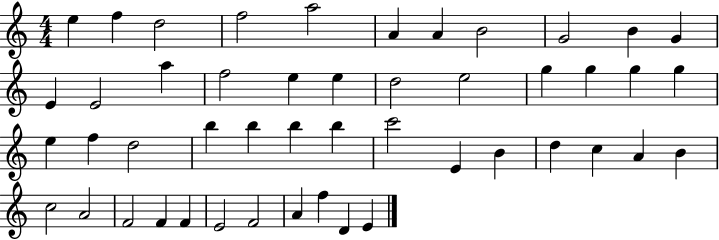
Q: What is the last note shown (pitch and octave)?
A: E4